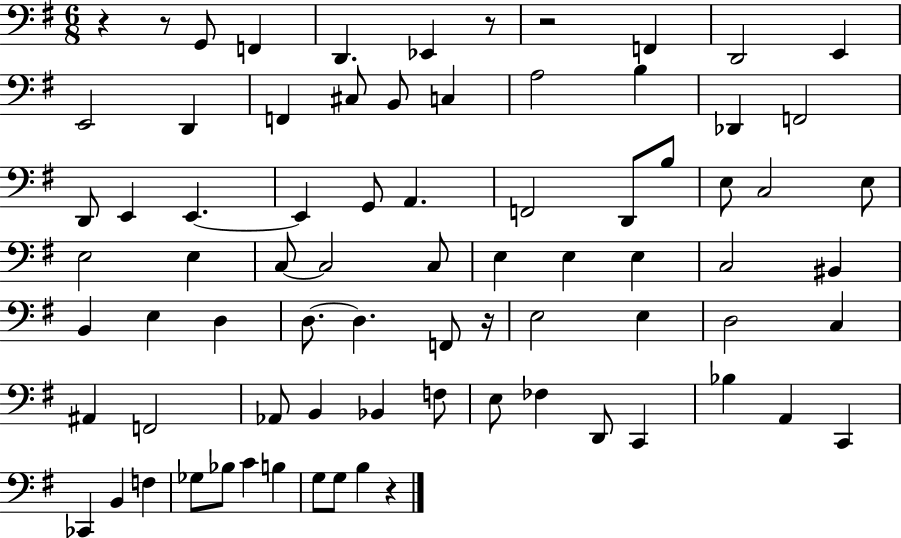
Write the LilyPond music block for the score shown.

{
  \clef bass
  \numericTimeSignature
  \time 6/8
  \key g \major
  r4 r8 g,8 f,4 | d,4. ees,4 r8 | r2 f,4 | d,2 e,4 | \break e,2 d,4 | f,4 cis8 b,8 c4 | a2 b4 | des,4 f,2 | \break d,8 e,4 e,4.~ | e,4 g,8 a,4. | f,2 d,8 b8 | e8 c2 e8 | \break e2 e4 | c8~ c2 c8 | e4 e4 e4 | c2 bis,4 | \break b,4 e4 d4 | d8.~ d4. f,8 r16 | e2 e4 | d2 c4 | \break ais,4 f,2 | aes,8 b,4 bes,4 f8 | e8 fes4 d,8 c,4 | bes4 a,4 c,4 | \break ces,4 b,4 f4 | ges8 bes8 c'4 b4 | g8 g8 b4 r4 | \bar "|."
}